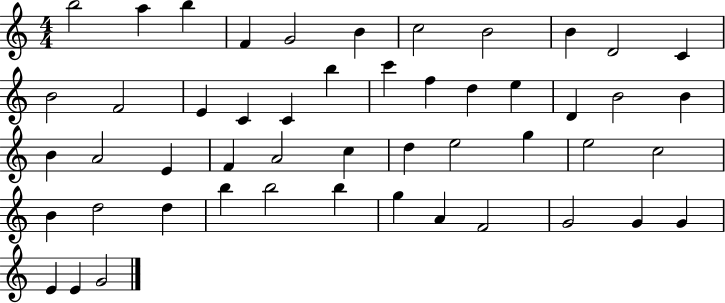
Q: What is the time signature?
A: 4/4